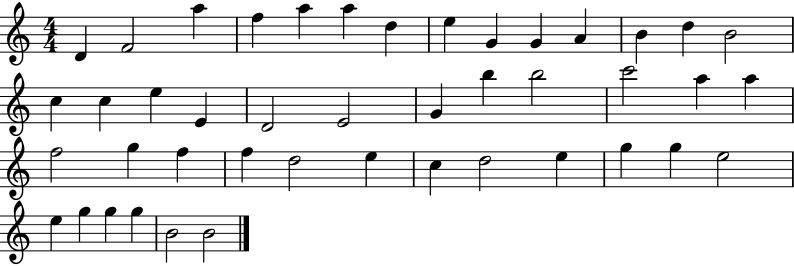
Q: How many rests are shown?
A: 0